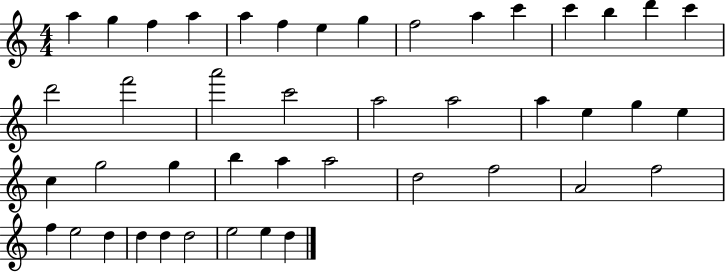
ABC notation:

X:1
T:
M:4/4
L:1/8
K:C
a2 g2 f2 a2 | a2 f2 e2 g2 | f4 a2 c'2 | c'2 b2 d'2 c'2 |
d'4 f'4 | a'4 c'4 | a4 a4 | a2 e2 g2 e2 |
c2 g4 g2 | b2 a2 a4 | d4 f4 | A4 f4 |
f2 e4 d2 | d2 d2 d4 | e4 e2 d2 |]